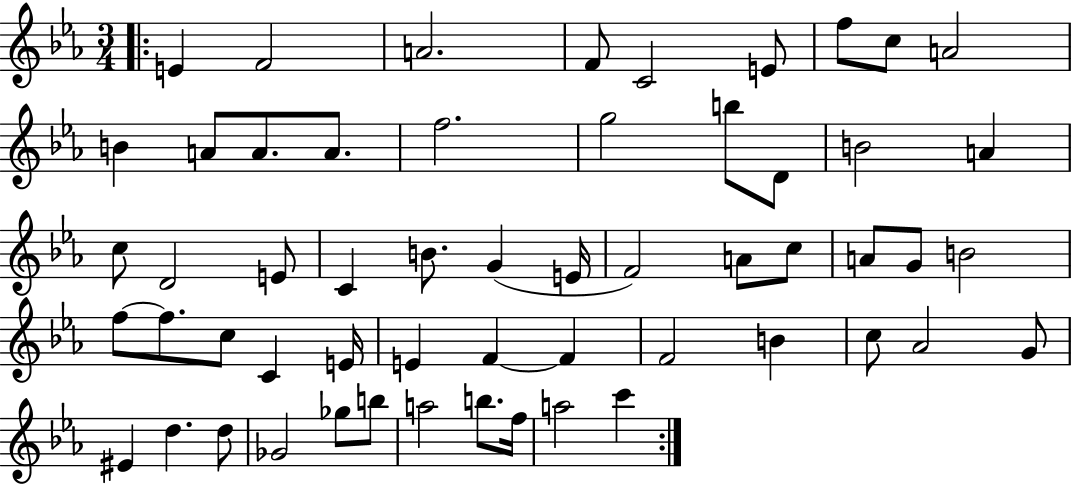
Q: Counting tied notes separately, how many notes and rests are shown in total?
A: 56